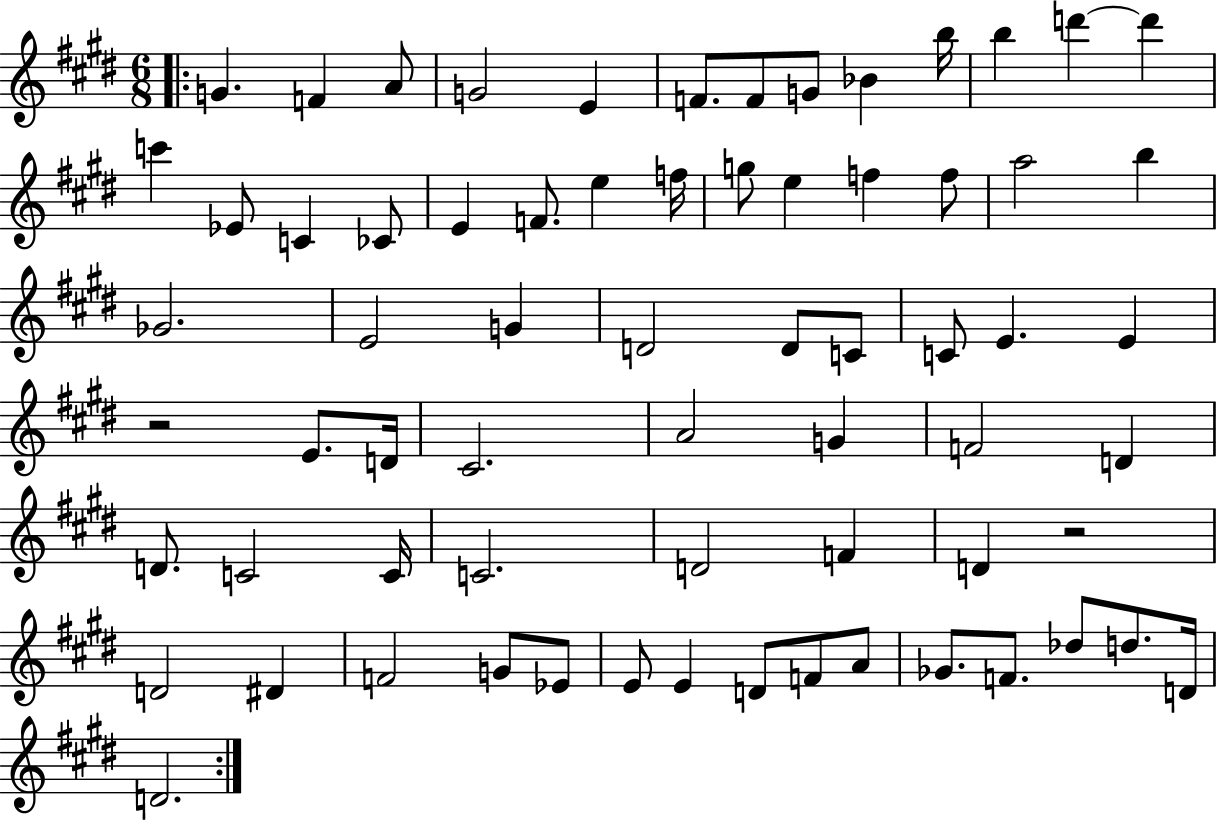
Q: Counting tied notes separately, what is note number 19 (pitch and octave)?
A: F4